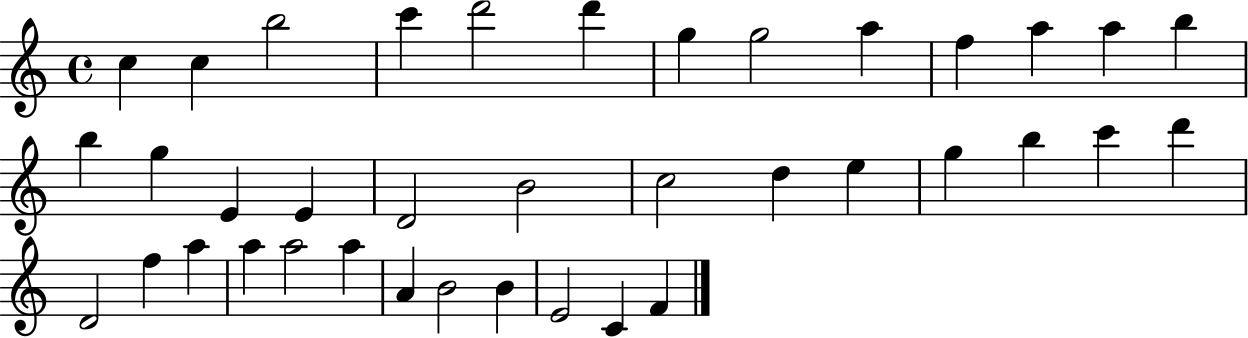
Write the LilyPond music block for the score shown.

{
  \clef treble
  \time 4/4
  \defaultTimeSignature
  \key c \major
  c''4 c''4 b''2 | c'''4 d'''2 d'''4 | g''4 g''2 a''4 | f''4 a''4 a''4 b''4 | \break b''4 g''4 e'4 e'4 | d'2 b'2 | c''2 d''4 e''4 | g''4 b''4 c'''4 d'''4 | \break d'2 f''4 a''4 | a''4 a''2 a''4 | a'4 b'2 b'4 | e'2 c'4 f'4 | \break \bar "|."
}